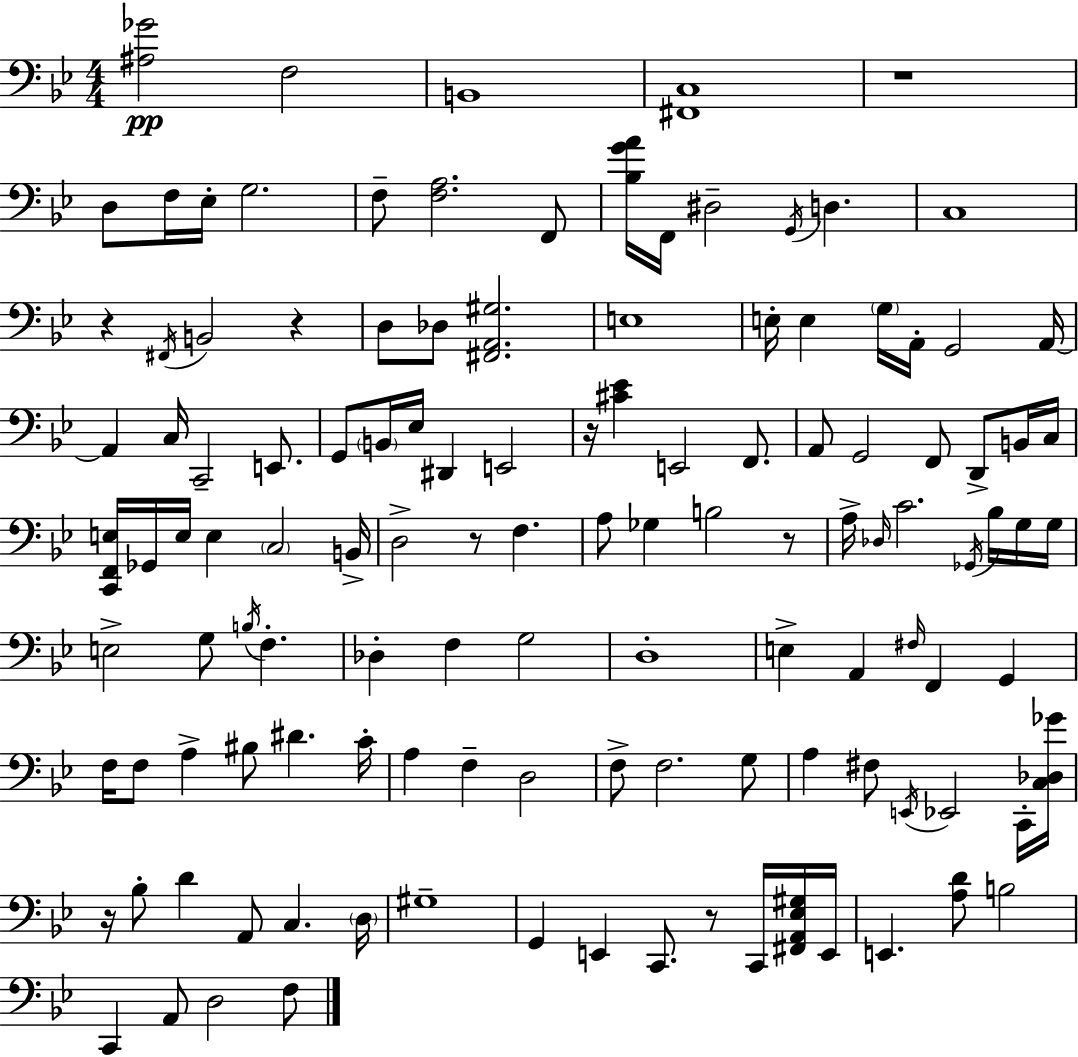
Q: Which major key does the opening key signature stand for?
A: Bb major